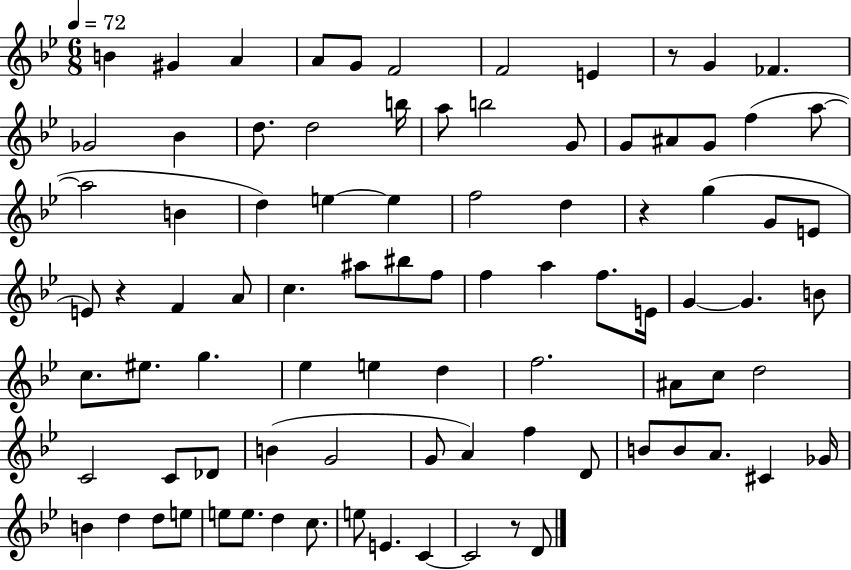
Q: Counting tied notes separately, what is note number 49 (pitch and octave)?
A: E#5